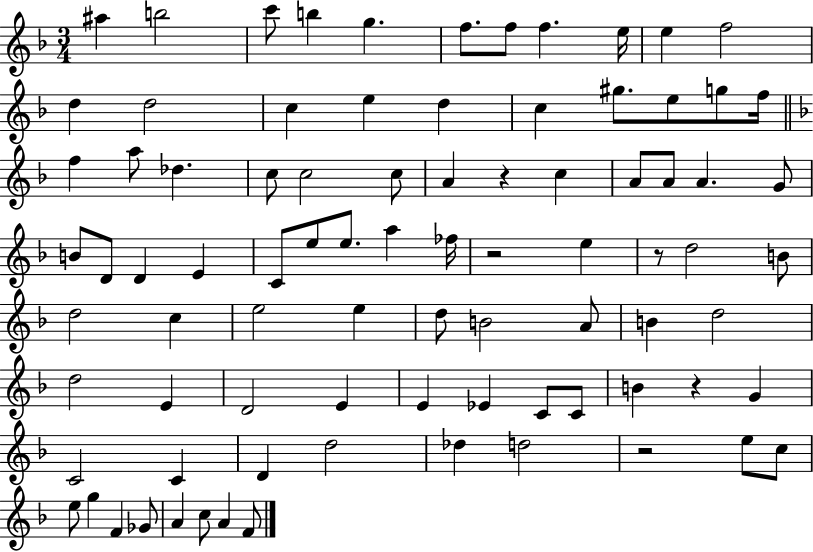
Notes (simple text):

A#5/q B5/h C6/e B5/q G5/q. F5/e. F5/e F5/q. E5/s E5/q F5/h D5/q D5/h C5/q E5/q D5/q C5/q G#5/e. E5/e G5/e F5/s F5/q A5/e Db5/q. C5/e C5/h C5/e A4/q R/q C5/q A4/e A4/e A4/q. G4/e B4/e D4/e D4/q E4/q C4/e E5/e E5/e. A5/q Fb5/s R/h E5/q R/e D5/h B4/e D5/h C5/q E5/h E5/q D5/e B4/h A4/e B4/q D5/h D5/h E4/q D4/h E4/q E4/q Eb4/q C4/e C4/e B4/q R/q G4/q C4/h C4/q D4/q D5/h Db5/q D5/h R/h E5/e C5/e E5/e G5/q F4/q Gb4/e A4/q C5/e A4/q F4/e